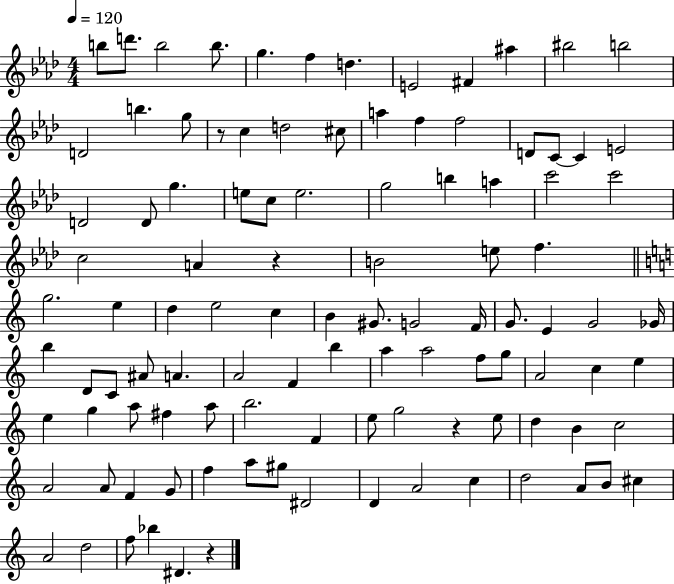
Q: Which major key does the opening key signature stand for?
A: Ab major